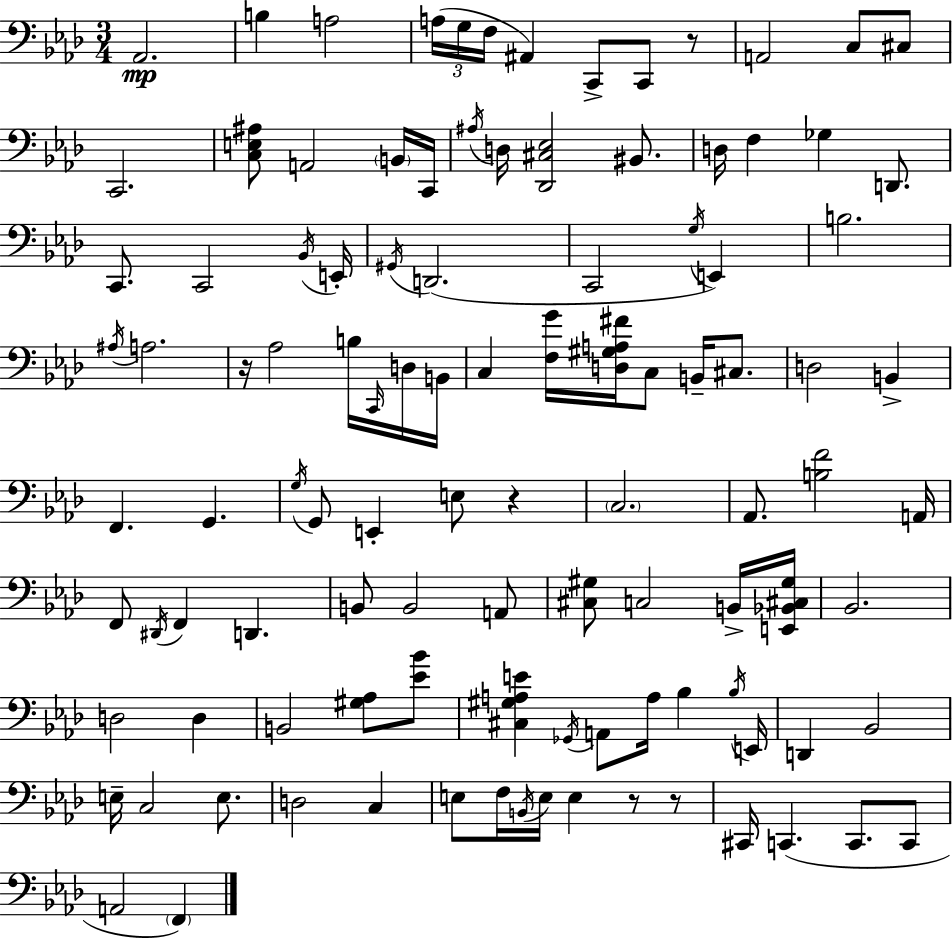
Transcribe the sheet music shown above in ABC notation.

X:1
T:
M:3/4
L:1/8
K:Fm clef=bass
!mp!A,,6 | =B,2 =A,4 | (3(=A,/2 G,/2 F,/2 ^A,,2) !accent!C,, C,, z | =A,,4 C, ^C, |
C,,6 | [C,=E,^A,] =A,,4 =B,,/2 C,,/2 | {/^A,/2} =D,/2 [_D,,^C,E,]4 ^B,,3/2 | =D,/2 F,2 _G,2 =D,,3/2 |
C,,3/2 C,,4 {/B,,/2} .=E,,/2 | {/^G,,/2} (=D,,6 | C,,4 {/G,/2} =E,,2) | =B,6 |
{/^A,/2} =A,6 | z/2 A,4 =B,/2 {C,,/2} =D,/2 =B,,/2 | C,2 [F,G]/2 [=D,^G,=A,^F]/2 C, !tenuto!=B,,/2 ^C,3/2 | =D,4 !accent!=B,,2 |
F,,3 G,,3 | {/G,/2} G,, .=E,,2 =E, z2 | C,6 | A,,3/2 [=B,F]4 =A,,/2 |
F,, {/^D,,/2} F,,2 =D,,3 | =B,, =B,,4 =A,, | [^C,^G,] =C,4 !accent!=B,,/2 [=E,,_B,,^C,^G,]/2 | B,,6 |
=D,4 =D,2 | =B,,4 [^G,A,] [E_B] | [^C,^G,=A,=E]2 {/_G,,/2} =A,, =A,/2 B,2 {/B,/2} =E,,/2 | =D,,2 B,,4 |
!tenuto!=E,/2 C,4 =E,3/2 | =D,4 C,2 | =E, F,/2 {/=B,,/2} =E,/2 =E,2 z z | ^C,,/2 (=C,,3 =C,,3/2 =C,, |
=A,,4 F,,2) |]